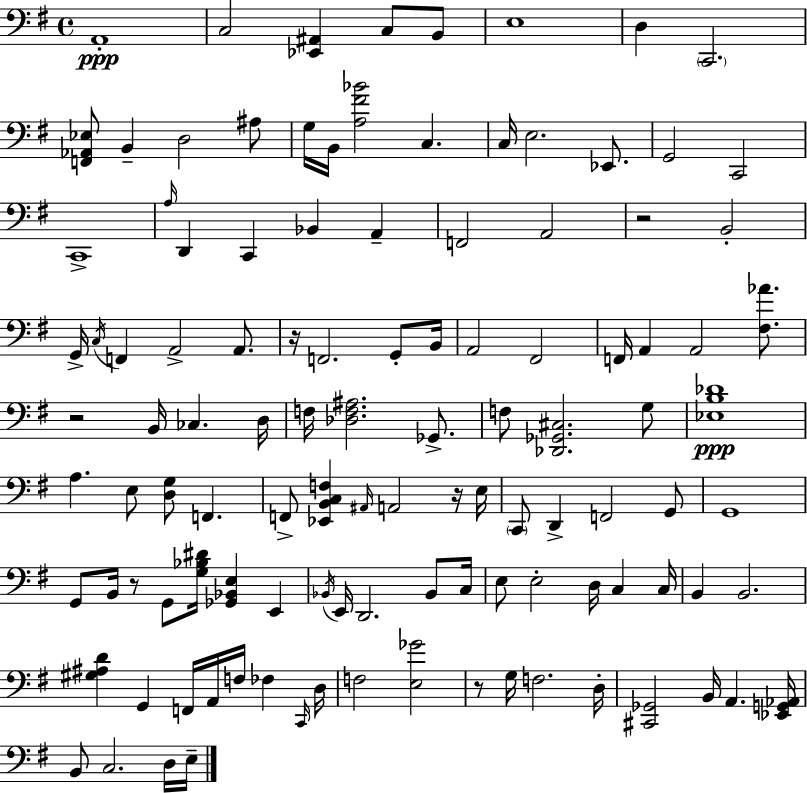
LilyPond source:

{
  \clef bass
  \time 4/4
  \defaultTimeSignature
  \key e \minor
  a,1-.\ppp | c2 <ees, ais,>4 c8 b,8 | e1 | d4 \parenthesize c,2. | \break <f, aes, ees>8 b,4-- d2 ais8 | g16 b,16 <a fis' bes'>2 c4. | c16 e2. ees,8. | g,2 c,2 | \break c,1-> | \grace { a16 } d,4 c,4 bes,4 a,4-- | f,2 a,2 | r2 b,2-. | \break g,16-> \acciaccatura { c16 } f,4 a,2-> a,8. | r16 f,2. g,8-. b,16 | a,2 fis,2 | f,16 a,4 a,2 <fis aes'>8. | \break r2 b,16 ces4. d16 | f16 <des f ais>2. ges,8.-> | f8 <des, ges, cis>2. g8 | <ees b des'>1\ppp | \break a4. e8 <d g>8 f,4. | f,8-> <ees, b, c f>4 \grace { ais,16 } a,2 r16 e16 | \parenthesize c,8 d,4-> f,2 g,8 | g,1 | \break g,8 b,16 r8 g,8 <g bes dis'>16 <ges, bes, e>4 e,4 | \acciaccatura { bes,16 } e,16 d,2. bes,8 c16 | e8 e2-. d16 c4 c16 | b,4 b,2. | \break <gis ais d'>4 g,4 f,16 a,16 f16 fes4 \grace { c,16 } d16 | f2 <e ges'>2 | r8 g16 f2. d16-. | <cis, ges,>2 b,16 a,4. <ees, g, aes,>16 | \break b,8 c2. d16 e16-- | \bar "|."
}